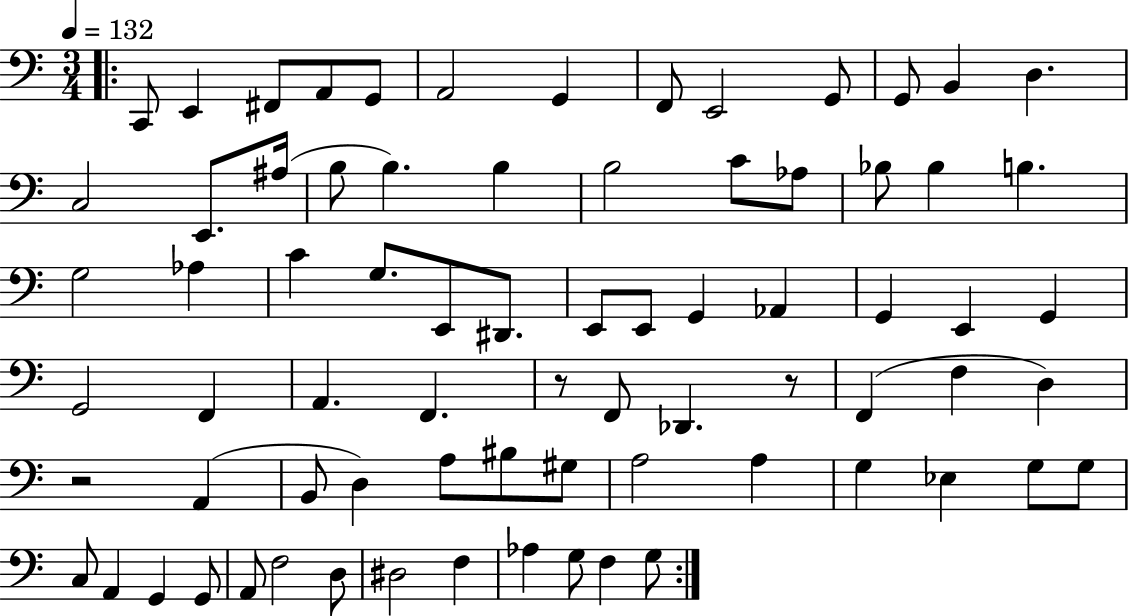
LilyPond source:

{
  \clef bass
  \numericTimeSignature
  \time 3/4
  \key c \major
  \tempo 4 = 132
  \repeat volta 2 { \bar ".|:" c,8 e,4 fis,8 a,8 g,8 | a,2 g,4 | f,8 e,2 g,8 | g,8 b,4 d4. | \break c2 e,8. ais16( | b8 b4.) b4 | b2 c'8 aes8 | bes8 bes4 b4. | \break g2 aes4 | c'4 g8. e,8 dis,8. | e,8 e,8 g,4 aes,4 | g,4 e,4 g,4 | \break g,2 f,4 | a,4. f,4. | r8 f,8 des,4. r8 | f,4( f4 d4) | \break r2 a,4( | b,8 d4) a8 bis8 gis8 | a2 a4 | g4 ees4 g8 g8 | \break c8 a,4 g,4 g,8 | a,8 f2 d8 | dis2 f4 | aes4 g8 f4 g8 | \break }
}